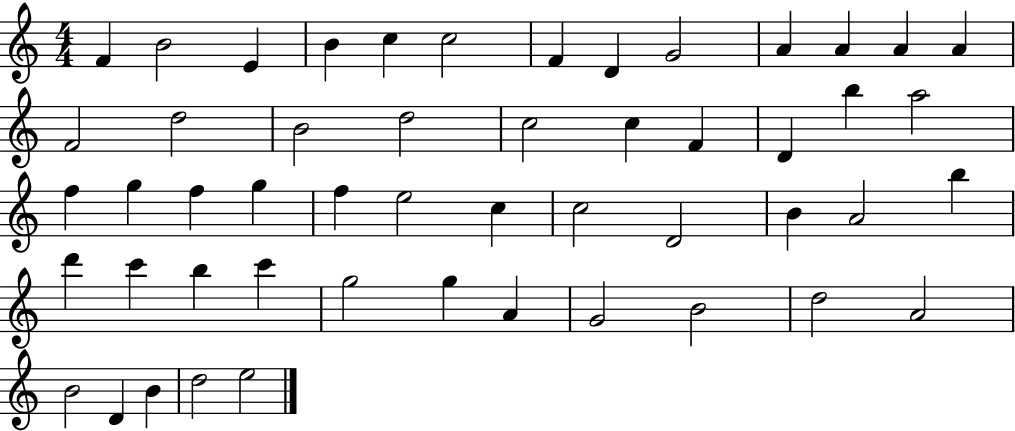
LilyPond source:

{
  \clef treble
  \numericTimeSignature
  \time 4/4
  \key c \major
  f'4 b'2 e'4 | b'4 c''4 c''2 | f'4 d'4 g'2 | a'4 a'4 a'4 a'4 | \break f'2 d''2 | b'2 d''2 | c''2 c''4 f'4 | d'4 b''4 a''2 | \break f''4 g''4 f''4 g''4 | f''4 e''2 c''4 | c''2 d'2 | b'4 a'2 b''4 | \break d'''4 c'''4 b''4 c'''4 | g''2 g''4 a'4 | g'2 b'2 | d''2 a'2 | \break b'2 d'4 b'4 | d''2 e''2 | \bar "|."
}